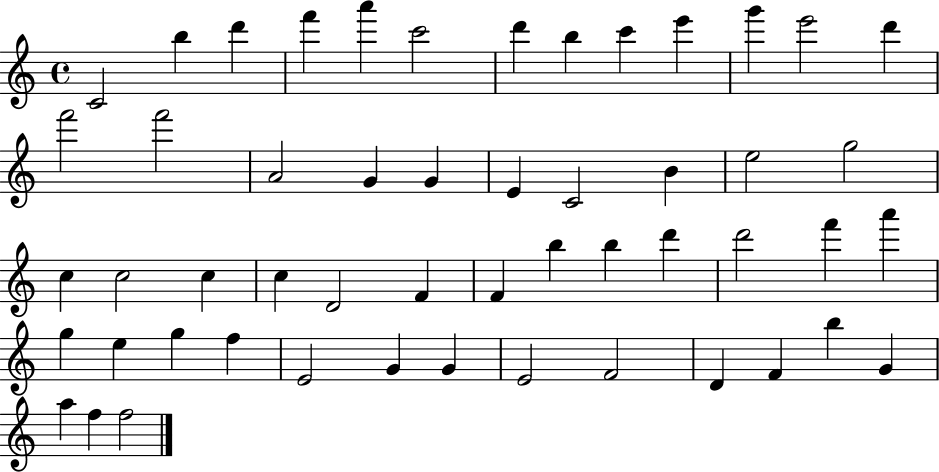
C4/h B5/q D6/q F6/q A6/q C6/h D6/q B5/q C6/q E6/q G6/q E6/h D6/q F6/h F6/h A4/h G4/q G4/q E4/q C4/h B4/q E5/h G5/h C5/q C5/h C5/q C5/q D4/h F4/q F4/q B5/q B5/q D6/q D6/h F6/q A6/q G5/q E5/q G5/q F5/q E4/h G4/q G4/q E4/h F4/h D4/q F4/q B5/q G4/q A5/q F5/q F5/h